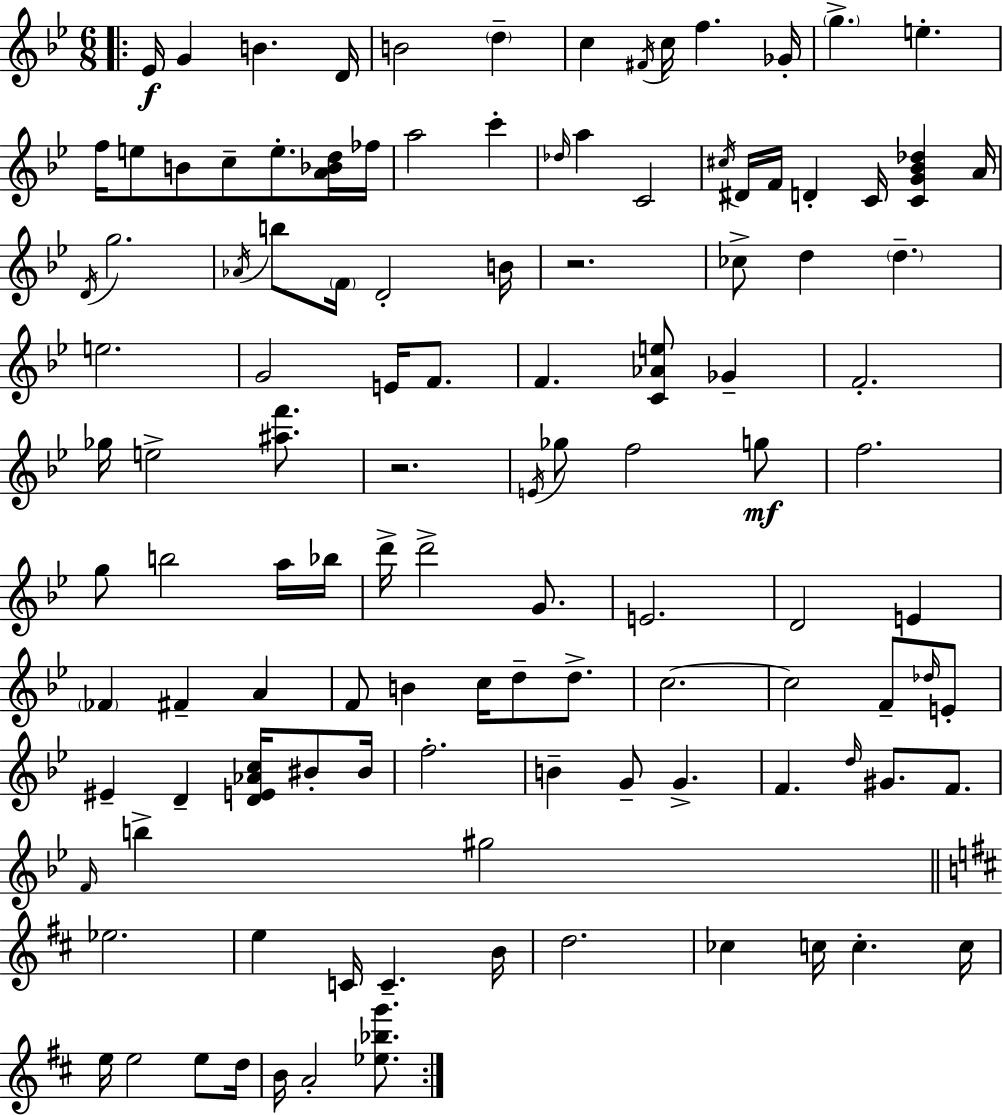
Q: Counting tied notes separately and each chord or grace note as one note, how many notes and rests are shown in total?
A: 116